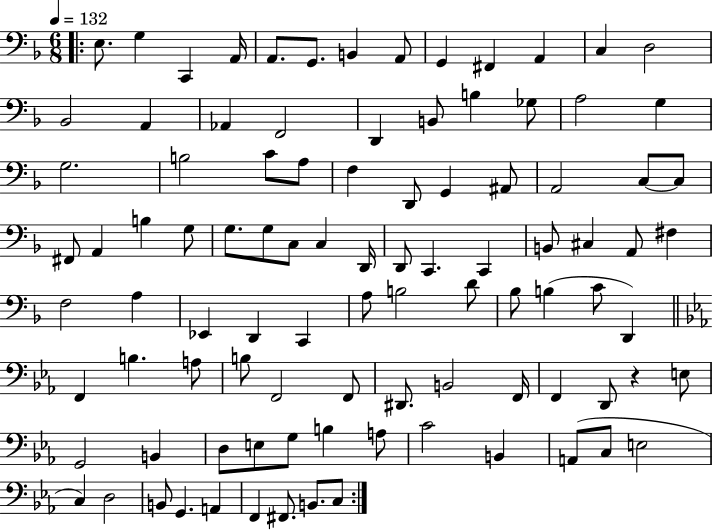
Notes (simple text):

E3/e. G3/q C2/q A2/s A2/e. G2/e. B2/q A2/e G2/q F#2/q A2/q C3/q D3/h Bb2/h A2/q Ab2/q F2/h D2/q B2/e B3/q Gb3/e A3/h G3/q G3/h. B3/h C4/e A3/e F3/q D2/e G2/q A#2/e A2/h C3/e C3/e F#2/e A2/q B3/q G3/e G3/e. G3/e C3/e C3/q D2/s D2/e C2/q. C2/q B2/e C#3/q A2/e F#3/q F3/h A3/q Eb2/q D2/q C2/q A3/e B3/h D4/e Bb3/e B3/q C4/e D2/q F2/q B3/q. A3/e B3/e F2/h F2/e D#2/e. B2/h F2/s F2/q D2/e R/q E3/e G2/h B2/q D3/e E3/e G3/e B3/q A3/e C4/h B2/q A2/e C3/e E3/h C3/q D3/h B2/e G2/q. A2/q F2/q F#2/e. B2/e. C3/e